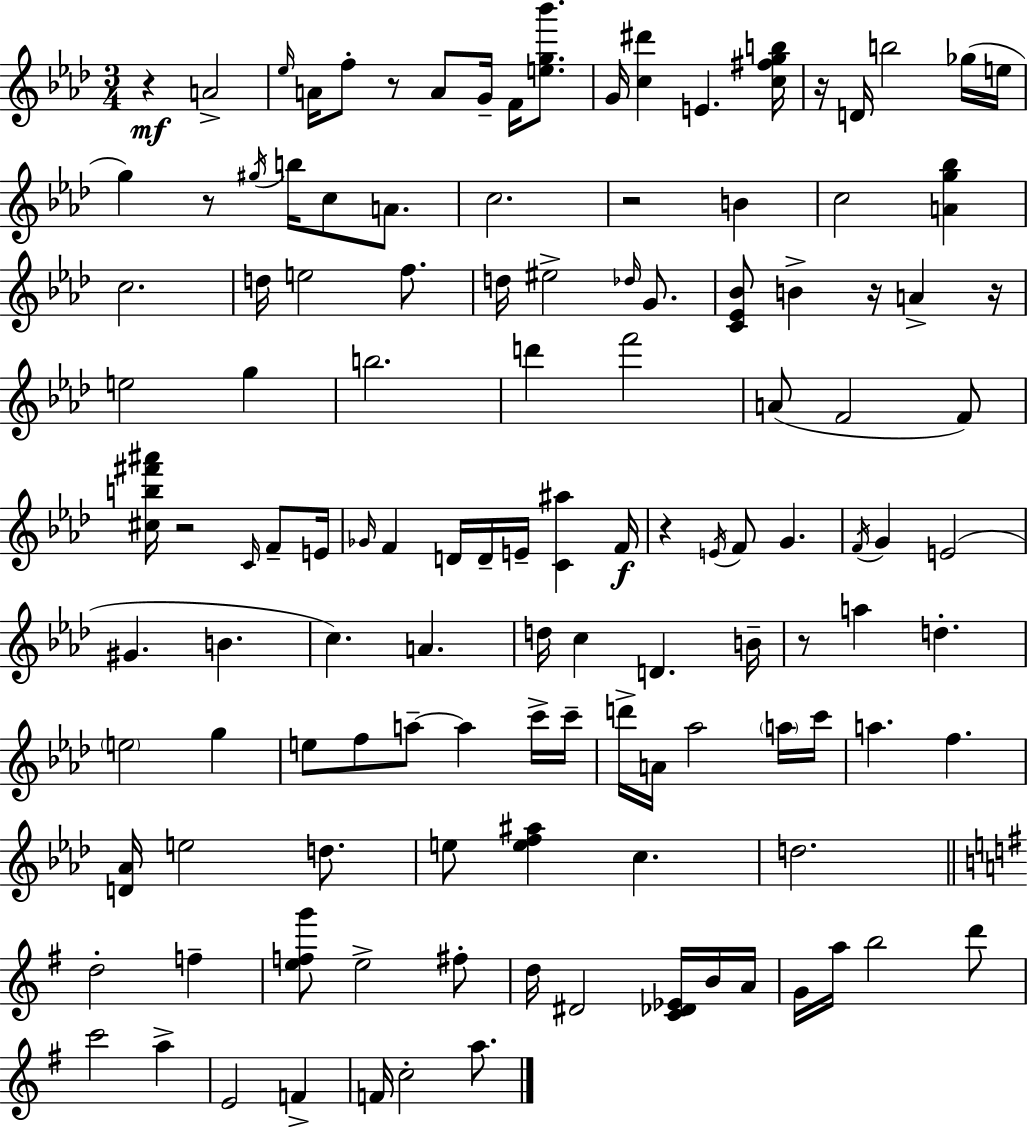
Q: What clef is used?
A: treble